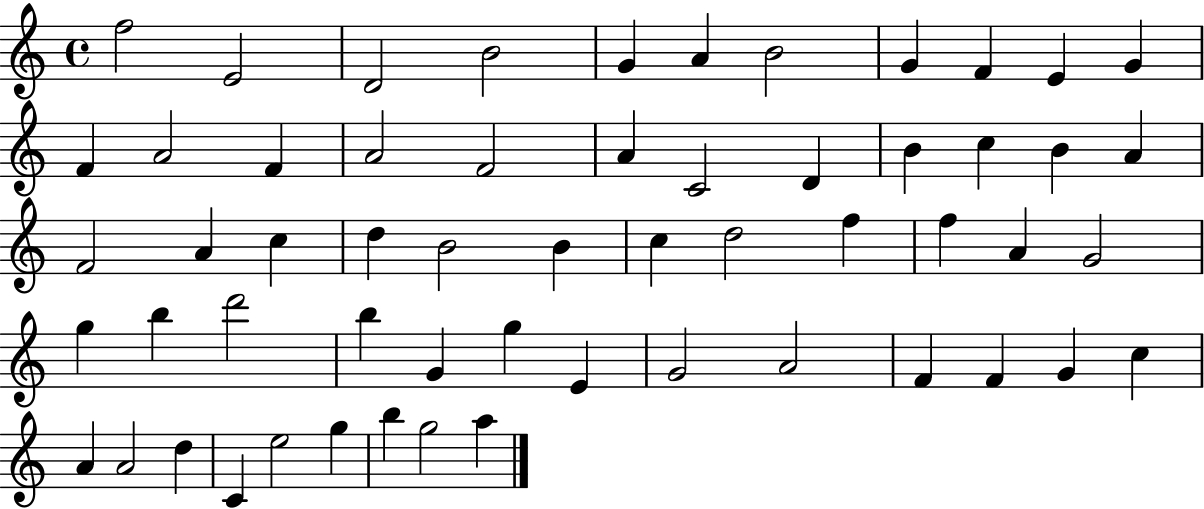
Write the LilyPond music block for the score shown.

{
  \clef treble
  \time 4/4
  \defaultTimeSignature
  \key c \major
  f''2 e'2 | d'2 b'2 | g'4 a'4 b'2 | g'4 f'4 e'4 g'4 | \break f'4 a'2 f'4 | a'2 f'2 | a'4 c'2 d'4 | b'4 c''4 b'4 a'4 | \break f'2 a'4 c''4 | d''4 b'2 b'4 | c''4 d''2 f''4 | f''4 a'4 g'2 | \break g''4 b''4 d'''2 | b''4 g'4 g''4 e'4 | g'2 a'2 | f'4 f'4 g'4 c''4 | \break a'4 a'2 d''4 | c'4 e''2 g''4 | b''4 g''2 a''4 | \bar "|."
}